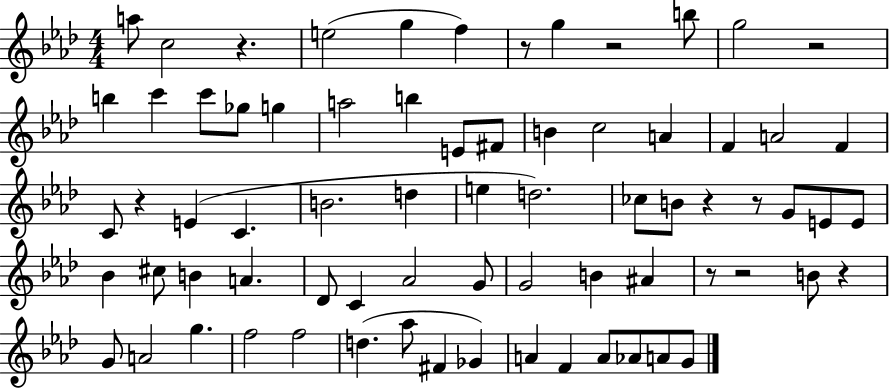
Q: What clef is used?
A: treble